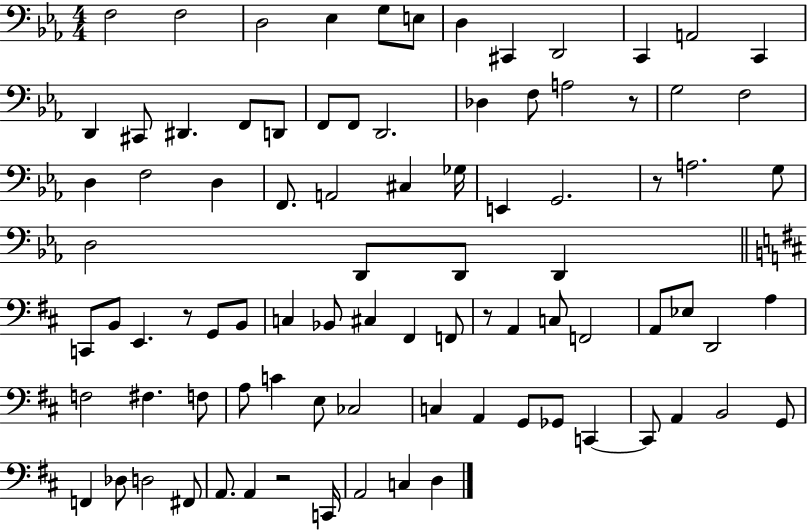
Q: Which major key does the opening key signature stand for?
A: Eb major